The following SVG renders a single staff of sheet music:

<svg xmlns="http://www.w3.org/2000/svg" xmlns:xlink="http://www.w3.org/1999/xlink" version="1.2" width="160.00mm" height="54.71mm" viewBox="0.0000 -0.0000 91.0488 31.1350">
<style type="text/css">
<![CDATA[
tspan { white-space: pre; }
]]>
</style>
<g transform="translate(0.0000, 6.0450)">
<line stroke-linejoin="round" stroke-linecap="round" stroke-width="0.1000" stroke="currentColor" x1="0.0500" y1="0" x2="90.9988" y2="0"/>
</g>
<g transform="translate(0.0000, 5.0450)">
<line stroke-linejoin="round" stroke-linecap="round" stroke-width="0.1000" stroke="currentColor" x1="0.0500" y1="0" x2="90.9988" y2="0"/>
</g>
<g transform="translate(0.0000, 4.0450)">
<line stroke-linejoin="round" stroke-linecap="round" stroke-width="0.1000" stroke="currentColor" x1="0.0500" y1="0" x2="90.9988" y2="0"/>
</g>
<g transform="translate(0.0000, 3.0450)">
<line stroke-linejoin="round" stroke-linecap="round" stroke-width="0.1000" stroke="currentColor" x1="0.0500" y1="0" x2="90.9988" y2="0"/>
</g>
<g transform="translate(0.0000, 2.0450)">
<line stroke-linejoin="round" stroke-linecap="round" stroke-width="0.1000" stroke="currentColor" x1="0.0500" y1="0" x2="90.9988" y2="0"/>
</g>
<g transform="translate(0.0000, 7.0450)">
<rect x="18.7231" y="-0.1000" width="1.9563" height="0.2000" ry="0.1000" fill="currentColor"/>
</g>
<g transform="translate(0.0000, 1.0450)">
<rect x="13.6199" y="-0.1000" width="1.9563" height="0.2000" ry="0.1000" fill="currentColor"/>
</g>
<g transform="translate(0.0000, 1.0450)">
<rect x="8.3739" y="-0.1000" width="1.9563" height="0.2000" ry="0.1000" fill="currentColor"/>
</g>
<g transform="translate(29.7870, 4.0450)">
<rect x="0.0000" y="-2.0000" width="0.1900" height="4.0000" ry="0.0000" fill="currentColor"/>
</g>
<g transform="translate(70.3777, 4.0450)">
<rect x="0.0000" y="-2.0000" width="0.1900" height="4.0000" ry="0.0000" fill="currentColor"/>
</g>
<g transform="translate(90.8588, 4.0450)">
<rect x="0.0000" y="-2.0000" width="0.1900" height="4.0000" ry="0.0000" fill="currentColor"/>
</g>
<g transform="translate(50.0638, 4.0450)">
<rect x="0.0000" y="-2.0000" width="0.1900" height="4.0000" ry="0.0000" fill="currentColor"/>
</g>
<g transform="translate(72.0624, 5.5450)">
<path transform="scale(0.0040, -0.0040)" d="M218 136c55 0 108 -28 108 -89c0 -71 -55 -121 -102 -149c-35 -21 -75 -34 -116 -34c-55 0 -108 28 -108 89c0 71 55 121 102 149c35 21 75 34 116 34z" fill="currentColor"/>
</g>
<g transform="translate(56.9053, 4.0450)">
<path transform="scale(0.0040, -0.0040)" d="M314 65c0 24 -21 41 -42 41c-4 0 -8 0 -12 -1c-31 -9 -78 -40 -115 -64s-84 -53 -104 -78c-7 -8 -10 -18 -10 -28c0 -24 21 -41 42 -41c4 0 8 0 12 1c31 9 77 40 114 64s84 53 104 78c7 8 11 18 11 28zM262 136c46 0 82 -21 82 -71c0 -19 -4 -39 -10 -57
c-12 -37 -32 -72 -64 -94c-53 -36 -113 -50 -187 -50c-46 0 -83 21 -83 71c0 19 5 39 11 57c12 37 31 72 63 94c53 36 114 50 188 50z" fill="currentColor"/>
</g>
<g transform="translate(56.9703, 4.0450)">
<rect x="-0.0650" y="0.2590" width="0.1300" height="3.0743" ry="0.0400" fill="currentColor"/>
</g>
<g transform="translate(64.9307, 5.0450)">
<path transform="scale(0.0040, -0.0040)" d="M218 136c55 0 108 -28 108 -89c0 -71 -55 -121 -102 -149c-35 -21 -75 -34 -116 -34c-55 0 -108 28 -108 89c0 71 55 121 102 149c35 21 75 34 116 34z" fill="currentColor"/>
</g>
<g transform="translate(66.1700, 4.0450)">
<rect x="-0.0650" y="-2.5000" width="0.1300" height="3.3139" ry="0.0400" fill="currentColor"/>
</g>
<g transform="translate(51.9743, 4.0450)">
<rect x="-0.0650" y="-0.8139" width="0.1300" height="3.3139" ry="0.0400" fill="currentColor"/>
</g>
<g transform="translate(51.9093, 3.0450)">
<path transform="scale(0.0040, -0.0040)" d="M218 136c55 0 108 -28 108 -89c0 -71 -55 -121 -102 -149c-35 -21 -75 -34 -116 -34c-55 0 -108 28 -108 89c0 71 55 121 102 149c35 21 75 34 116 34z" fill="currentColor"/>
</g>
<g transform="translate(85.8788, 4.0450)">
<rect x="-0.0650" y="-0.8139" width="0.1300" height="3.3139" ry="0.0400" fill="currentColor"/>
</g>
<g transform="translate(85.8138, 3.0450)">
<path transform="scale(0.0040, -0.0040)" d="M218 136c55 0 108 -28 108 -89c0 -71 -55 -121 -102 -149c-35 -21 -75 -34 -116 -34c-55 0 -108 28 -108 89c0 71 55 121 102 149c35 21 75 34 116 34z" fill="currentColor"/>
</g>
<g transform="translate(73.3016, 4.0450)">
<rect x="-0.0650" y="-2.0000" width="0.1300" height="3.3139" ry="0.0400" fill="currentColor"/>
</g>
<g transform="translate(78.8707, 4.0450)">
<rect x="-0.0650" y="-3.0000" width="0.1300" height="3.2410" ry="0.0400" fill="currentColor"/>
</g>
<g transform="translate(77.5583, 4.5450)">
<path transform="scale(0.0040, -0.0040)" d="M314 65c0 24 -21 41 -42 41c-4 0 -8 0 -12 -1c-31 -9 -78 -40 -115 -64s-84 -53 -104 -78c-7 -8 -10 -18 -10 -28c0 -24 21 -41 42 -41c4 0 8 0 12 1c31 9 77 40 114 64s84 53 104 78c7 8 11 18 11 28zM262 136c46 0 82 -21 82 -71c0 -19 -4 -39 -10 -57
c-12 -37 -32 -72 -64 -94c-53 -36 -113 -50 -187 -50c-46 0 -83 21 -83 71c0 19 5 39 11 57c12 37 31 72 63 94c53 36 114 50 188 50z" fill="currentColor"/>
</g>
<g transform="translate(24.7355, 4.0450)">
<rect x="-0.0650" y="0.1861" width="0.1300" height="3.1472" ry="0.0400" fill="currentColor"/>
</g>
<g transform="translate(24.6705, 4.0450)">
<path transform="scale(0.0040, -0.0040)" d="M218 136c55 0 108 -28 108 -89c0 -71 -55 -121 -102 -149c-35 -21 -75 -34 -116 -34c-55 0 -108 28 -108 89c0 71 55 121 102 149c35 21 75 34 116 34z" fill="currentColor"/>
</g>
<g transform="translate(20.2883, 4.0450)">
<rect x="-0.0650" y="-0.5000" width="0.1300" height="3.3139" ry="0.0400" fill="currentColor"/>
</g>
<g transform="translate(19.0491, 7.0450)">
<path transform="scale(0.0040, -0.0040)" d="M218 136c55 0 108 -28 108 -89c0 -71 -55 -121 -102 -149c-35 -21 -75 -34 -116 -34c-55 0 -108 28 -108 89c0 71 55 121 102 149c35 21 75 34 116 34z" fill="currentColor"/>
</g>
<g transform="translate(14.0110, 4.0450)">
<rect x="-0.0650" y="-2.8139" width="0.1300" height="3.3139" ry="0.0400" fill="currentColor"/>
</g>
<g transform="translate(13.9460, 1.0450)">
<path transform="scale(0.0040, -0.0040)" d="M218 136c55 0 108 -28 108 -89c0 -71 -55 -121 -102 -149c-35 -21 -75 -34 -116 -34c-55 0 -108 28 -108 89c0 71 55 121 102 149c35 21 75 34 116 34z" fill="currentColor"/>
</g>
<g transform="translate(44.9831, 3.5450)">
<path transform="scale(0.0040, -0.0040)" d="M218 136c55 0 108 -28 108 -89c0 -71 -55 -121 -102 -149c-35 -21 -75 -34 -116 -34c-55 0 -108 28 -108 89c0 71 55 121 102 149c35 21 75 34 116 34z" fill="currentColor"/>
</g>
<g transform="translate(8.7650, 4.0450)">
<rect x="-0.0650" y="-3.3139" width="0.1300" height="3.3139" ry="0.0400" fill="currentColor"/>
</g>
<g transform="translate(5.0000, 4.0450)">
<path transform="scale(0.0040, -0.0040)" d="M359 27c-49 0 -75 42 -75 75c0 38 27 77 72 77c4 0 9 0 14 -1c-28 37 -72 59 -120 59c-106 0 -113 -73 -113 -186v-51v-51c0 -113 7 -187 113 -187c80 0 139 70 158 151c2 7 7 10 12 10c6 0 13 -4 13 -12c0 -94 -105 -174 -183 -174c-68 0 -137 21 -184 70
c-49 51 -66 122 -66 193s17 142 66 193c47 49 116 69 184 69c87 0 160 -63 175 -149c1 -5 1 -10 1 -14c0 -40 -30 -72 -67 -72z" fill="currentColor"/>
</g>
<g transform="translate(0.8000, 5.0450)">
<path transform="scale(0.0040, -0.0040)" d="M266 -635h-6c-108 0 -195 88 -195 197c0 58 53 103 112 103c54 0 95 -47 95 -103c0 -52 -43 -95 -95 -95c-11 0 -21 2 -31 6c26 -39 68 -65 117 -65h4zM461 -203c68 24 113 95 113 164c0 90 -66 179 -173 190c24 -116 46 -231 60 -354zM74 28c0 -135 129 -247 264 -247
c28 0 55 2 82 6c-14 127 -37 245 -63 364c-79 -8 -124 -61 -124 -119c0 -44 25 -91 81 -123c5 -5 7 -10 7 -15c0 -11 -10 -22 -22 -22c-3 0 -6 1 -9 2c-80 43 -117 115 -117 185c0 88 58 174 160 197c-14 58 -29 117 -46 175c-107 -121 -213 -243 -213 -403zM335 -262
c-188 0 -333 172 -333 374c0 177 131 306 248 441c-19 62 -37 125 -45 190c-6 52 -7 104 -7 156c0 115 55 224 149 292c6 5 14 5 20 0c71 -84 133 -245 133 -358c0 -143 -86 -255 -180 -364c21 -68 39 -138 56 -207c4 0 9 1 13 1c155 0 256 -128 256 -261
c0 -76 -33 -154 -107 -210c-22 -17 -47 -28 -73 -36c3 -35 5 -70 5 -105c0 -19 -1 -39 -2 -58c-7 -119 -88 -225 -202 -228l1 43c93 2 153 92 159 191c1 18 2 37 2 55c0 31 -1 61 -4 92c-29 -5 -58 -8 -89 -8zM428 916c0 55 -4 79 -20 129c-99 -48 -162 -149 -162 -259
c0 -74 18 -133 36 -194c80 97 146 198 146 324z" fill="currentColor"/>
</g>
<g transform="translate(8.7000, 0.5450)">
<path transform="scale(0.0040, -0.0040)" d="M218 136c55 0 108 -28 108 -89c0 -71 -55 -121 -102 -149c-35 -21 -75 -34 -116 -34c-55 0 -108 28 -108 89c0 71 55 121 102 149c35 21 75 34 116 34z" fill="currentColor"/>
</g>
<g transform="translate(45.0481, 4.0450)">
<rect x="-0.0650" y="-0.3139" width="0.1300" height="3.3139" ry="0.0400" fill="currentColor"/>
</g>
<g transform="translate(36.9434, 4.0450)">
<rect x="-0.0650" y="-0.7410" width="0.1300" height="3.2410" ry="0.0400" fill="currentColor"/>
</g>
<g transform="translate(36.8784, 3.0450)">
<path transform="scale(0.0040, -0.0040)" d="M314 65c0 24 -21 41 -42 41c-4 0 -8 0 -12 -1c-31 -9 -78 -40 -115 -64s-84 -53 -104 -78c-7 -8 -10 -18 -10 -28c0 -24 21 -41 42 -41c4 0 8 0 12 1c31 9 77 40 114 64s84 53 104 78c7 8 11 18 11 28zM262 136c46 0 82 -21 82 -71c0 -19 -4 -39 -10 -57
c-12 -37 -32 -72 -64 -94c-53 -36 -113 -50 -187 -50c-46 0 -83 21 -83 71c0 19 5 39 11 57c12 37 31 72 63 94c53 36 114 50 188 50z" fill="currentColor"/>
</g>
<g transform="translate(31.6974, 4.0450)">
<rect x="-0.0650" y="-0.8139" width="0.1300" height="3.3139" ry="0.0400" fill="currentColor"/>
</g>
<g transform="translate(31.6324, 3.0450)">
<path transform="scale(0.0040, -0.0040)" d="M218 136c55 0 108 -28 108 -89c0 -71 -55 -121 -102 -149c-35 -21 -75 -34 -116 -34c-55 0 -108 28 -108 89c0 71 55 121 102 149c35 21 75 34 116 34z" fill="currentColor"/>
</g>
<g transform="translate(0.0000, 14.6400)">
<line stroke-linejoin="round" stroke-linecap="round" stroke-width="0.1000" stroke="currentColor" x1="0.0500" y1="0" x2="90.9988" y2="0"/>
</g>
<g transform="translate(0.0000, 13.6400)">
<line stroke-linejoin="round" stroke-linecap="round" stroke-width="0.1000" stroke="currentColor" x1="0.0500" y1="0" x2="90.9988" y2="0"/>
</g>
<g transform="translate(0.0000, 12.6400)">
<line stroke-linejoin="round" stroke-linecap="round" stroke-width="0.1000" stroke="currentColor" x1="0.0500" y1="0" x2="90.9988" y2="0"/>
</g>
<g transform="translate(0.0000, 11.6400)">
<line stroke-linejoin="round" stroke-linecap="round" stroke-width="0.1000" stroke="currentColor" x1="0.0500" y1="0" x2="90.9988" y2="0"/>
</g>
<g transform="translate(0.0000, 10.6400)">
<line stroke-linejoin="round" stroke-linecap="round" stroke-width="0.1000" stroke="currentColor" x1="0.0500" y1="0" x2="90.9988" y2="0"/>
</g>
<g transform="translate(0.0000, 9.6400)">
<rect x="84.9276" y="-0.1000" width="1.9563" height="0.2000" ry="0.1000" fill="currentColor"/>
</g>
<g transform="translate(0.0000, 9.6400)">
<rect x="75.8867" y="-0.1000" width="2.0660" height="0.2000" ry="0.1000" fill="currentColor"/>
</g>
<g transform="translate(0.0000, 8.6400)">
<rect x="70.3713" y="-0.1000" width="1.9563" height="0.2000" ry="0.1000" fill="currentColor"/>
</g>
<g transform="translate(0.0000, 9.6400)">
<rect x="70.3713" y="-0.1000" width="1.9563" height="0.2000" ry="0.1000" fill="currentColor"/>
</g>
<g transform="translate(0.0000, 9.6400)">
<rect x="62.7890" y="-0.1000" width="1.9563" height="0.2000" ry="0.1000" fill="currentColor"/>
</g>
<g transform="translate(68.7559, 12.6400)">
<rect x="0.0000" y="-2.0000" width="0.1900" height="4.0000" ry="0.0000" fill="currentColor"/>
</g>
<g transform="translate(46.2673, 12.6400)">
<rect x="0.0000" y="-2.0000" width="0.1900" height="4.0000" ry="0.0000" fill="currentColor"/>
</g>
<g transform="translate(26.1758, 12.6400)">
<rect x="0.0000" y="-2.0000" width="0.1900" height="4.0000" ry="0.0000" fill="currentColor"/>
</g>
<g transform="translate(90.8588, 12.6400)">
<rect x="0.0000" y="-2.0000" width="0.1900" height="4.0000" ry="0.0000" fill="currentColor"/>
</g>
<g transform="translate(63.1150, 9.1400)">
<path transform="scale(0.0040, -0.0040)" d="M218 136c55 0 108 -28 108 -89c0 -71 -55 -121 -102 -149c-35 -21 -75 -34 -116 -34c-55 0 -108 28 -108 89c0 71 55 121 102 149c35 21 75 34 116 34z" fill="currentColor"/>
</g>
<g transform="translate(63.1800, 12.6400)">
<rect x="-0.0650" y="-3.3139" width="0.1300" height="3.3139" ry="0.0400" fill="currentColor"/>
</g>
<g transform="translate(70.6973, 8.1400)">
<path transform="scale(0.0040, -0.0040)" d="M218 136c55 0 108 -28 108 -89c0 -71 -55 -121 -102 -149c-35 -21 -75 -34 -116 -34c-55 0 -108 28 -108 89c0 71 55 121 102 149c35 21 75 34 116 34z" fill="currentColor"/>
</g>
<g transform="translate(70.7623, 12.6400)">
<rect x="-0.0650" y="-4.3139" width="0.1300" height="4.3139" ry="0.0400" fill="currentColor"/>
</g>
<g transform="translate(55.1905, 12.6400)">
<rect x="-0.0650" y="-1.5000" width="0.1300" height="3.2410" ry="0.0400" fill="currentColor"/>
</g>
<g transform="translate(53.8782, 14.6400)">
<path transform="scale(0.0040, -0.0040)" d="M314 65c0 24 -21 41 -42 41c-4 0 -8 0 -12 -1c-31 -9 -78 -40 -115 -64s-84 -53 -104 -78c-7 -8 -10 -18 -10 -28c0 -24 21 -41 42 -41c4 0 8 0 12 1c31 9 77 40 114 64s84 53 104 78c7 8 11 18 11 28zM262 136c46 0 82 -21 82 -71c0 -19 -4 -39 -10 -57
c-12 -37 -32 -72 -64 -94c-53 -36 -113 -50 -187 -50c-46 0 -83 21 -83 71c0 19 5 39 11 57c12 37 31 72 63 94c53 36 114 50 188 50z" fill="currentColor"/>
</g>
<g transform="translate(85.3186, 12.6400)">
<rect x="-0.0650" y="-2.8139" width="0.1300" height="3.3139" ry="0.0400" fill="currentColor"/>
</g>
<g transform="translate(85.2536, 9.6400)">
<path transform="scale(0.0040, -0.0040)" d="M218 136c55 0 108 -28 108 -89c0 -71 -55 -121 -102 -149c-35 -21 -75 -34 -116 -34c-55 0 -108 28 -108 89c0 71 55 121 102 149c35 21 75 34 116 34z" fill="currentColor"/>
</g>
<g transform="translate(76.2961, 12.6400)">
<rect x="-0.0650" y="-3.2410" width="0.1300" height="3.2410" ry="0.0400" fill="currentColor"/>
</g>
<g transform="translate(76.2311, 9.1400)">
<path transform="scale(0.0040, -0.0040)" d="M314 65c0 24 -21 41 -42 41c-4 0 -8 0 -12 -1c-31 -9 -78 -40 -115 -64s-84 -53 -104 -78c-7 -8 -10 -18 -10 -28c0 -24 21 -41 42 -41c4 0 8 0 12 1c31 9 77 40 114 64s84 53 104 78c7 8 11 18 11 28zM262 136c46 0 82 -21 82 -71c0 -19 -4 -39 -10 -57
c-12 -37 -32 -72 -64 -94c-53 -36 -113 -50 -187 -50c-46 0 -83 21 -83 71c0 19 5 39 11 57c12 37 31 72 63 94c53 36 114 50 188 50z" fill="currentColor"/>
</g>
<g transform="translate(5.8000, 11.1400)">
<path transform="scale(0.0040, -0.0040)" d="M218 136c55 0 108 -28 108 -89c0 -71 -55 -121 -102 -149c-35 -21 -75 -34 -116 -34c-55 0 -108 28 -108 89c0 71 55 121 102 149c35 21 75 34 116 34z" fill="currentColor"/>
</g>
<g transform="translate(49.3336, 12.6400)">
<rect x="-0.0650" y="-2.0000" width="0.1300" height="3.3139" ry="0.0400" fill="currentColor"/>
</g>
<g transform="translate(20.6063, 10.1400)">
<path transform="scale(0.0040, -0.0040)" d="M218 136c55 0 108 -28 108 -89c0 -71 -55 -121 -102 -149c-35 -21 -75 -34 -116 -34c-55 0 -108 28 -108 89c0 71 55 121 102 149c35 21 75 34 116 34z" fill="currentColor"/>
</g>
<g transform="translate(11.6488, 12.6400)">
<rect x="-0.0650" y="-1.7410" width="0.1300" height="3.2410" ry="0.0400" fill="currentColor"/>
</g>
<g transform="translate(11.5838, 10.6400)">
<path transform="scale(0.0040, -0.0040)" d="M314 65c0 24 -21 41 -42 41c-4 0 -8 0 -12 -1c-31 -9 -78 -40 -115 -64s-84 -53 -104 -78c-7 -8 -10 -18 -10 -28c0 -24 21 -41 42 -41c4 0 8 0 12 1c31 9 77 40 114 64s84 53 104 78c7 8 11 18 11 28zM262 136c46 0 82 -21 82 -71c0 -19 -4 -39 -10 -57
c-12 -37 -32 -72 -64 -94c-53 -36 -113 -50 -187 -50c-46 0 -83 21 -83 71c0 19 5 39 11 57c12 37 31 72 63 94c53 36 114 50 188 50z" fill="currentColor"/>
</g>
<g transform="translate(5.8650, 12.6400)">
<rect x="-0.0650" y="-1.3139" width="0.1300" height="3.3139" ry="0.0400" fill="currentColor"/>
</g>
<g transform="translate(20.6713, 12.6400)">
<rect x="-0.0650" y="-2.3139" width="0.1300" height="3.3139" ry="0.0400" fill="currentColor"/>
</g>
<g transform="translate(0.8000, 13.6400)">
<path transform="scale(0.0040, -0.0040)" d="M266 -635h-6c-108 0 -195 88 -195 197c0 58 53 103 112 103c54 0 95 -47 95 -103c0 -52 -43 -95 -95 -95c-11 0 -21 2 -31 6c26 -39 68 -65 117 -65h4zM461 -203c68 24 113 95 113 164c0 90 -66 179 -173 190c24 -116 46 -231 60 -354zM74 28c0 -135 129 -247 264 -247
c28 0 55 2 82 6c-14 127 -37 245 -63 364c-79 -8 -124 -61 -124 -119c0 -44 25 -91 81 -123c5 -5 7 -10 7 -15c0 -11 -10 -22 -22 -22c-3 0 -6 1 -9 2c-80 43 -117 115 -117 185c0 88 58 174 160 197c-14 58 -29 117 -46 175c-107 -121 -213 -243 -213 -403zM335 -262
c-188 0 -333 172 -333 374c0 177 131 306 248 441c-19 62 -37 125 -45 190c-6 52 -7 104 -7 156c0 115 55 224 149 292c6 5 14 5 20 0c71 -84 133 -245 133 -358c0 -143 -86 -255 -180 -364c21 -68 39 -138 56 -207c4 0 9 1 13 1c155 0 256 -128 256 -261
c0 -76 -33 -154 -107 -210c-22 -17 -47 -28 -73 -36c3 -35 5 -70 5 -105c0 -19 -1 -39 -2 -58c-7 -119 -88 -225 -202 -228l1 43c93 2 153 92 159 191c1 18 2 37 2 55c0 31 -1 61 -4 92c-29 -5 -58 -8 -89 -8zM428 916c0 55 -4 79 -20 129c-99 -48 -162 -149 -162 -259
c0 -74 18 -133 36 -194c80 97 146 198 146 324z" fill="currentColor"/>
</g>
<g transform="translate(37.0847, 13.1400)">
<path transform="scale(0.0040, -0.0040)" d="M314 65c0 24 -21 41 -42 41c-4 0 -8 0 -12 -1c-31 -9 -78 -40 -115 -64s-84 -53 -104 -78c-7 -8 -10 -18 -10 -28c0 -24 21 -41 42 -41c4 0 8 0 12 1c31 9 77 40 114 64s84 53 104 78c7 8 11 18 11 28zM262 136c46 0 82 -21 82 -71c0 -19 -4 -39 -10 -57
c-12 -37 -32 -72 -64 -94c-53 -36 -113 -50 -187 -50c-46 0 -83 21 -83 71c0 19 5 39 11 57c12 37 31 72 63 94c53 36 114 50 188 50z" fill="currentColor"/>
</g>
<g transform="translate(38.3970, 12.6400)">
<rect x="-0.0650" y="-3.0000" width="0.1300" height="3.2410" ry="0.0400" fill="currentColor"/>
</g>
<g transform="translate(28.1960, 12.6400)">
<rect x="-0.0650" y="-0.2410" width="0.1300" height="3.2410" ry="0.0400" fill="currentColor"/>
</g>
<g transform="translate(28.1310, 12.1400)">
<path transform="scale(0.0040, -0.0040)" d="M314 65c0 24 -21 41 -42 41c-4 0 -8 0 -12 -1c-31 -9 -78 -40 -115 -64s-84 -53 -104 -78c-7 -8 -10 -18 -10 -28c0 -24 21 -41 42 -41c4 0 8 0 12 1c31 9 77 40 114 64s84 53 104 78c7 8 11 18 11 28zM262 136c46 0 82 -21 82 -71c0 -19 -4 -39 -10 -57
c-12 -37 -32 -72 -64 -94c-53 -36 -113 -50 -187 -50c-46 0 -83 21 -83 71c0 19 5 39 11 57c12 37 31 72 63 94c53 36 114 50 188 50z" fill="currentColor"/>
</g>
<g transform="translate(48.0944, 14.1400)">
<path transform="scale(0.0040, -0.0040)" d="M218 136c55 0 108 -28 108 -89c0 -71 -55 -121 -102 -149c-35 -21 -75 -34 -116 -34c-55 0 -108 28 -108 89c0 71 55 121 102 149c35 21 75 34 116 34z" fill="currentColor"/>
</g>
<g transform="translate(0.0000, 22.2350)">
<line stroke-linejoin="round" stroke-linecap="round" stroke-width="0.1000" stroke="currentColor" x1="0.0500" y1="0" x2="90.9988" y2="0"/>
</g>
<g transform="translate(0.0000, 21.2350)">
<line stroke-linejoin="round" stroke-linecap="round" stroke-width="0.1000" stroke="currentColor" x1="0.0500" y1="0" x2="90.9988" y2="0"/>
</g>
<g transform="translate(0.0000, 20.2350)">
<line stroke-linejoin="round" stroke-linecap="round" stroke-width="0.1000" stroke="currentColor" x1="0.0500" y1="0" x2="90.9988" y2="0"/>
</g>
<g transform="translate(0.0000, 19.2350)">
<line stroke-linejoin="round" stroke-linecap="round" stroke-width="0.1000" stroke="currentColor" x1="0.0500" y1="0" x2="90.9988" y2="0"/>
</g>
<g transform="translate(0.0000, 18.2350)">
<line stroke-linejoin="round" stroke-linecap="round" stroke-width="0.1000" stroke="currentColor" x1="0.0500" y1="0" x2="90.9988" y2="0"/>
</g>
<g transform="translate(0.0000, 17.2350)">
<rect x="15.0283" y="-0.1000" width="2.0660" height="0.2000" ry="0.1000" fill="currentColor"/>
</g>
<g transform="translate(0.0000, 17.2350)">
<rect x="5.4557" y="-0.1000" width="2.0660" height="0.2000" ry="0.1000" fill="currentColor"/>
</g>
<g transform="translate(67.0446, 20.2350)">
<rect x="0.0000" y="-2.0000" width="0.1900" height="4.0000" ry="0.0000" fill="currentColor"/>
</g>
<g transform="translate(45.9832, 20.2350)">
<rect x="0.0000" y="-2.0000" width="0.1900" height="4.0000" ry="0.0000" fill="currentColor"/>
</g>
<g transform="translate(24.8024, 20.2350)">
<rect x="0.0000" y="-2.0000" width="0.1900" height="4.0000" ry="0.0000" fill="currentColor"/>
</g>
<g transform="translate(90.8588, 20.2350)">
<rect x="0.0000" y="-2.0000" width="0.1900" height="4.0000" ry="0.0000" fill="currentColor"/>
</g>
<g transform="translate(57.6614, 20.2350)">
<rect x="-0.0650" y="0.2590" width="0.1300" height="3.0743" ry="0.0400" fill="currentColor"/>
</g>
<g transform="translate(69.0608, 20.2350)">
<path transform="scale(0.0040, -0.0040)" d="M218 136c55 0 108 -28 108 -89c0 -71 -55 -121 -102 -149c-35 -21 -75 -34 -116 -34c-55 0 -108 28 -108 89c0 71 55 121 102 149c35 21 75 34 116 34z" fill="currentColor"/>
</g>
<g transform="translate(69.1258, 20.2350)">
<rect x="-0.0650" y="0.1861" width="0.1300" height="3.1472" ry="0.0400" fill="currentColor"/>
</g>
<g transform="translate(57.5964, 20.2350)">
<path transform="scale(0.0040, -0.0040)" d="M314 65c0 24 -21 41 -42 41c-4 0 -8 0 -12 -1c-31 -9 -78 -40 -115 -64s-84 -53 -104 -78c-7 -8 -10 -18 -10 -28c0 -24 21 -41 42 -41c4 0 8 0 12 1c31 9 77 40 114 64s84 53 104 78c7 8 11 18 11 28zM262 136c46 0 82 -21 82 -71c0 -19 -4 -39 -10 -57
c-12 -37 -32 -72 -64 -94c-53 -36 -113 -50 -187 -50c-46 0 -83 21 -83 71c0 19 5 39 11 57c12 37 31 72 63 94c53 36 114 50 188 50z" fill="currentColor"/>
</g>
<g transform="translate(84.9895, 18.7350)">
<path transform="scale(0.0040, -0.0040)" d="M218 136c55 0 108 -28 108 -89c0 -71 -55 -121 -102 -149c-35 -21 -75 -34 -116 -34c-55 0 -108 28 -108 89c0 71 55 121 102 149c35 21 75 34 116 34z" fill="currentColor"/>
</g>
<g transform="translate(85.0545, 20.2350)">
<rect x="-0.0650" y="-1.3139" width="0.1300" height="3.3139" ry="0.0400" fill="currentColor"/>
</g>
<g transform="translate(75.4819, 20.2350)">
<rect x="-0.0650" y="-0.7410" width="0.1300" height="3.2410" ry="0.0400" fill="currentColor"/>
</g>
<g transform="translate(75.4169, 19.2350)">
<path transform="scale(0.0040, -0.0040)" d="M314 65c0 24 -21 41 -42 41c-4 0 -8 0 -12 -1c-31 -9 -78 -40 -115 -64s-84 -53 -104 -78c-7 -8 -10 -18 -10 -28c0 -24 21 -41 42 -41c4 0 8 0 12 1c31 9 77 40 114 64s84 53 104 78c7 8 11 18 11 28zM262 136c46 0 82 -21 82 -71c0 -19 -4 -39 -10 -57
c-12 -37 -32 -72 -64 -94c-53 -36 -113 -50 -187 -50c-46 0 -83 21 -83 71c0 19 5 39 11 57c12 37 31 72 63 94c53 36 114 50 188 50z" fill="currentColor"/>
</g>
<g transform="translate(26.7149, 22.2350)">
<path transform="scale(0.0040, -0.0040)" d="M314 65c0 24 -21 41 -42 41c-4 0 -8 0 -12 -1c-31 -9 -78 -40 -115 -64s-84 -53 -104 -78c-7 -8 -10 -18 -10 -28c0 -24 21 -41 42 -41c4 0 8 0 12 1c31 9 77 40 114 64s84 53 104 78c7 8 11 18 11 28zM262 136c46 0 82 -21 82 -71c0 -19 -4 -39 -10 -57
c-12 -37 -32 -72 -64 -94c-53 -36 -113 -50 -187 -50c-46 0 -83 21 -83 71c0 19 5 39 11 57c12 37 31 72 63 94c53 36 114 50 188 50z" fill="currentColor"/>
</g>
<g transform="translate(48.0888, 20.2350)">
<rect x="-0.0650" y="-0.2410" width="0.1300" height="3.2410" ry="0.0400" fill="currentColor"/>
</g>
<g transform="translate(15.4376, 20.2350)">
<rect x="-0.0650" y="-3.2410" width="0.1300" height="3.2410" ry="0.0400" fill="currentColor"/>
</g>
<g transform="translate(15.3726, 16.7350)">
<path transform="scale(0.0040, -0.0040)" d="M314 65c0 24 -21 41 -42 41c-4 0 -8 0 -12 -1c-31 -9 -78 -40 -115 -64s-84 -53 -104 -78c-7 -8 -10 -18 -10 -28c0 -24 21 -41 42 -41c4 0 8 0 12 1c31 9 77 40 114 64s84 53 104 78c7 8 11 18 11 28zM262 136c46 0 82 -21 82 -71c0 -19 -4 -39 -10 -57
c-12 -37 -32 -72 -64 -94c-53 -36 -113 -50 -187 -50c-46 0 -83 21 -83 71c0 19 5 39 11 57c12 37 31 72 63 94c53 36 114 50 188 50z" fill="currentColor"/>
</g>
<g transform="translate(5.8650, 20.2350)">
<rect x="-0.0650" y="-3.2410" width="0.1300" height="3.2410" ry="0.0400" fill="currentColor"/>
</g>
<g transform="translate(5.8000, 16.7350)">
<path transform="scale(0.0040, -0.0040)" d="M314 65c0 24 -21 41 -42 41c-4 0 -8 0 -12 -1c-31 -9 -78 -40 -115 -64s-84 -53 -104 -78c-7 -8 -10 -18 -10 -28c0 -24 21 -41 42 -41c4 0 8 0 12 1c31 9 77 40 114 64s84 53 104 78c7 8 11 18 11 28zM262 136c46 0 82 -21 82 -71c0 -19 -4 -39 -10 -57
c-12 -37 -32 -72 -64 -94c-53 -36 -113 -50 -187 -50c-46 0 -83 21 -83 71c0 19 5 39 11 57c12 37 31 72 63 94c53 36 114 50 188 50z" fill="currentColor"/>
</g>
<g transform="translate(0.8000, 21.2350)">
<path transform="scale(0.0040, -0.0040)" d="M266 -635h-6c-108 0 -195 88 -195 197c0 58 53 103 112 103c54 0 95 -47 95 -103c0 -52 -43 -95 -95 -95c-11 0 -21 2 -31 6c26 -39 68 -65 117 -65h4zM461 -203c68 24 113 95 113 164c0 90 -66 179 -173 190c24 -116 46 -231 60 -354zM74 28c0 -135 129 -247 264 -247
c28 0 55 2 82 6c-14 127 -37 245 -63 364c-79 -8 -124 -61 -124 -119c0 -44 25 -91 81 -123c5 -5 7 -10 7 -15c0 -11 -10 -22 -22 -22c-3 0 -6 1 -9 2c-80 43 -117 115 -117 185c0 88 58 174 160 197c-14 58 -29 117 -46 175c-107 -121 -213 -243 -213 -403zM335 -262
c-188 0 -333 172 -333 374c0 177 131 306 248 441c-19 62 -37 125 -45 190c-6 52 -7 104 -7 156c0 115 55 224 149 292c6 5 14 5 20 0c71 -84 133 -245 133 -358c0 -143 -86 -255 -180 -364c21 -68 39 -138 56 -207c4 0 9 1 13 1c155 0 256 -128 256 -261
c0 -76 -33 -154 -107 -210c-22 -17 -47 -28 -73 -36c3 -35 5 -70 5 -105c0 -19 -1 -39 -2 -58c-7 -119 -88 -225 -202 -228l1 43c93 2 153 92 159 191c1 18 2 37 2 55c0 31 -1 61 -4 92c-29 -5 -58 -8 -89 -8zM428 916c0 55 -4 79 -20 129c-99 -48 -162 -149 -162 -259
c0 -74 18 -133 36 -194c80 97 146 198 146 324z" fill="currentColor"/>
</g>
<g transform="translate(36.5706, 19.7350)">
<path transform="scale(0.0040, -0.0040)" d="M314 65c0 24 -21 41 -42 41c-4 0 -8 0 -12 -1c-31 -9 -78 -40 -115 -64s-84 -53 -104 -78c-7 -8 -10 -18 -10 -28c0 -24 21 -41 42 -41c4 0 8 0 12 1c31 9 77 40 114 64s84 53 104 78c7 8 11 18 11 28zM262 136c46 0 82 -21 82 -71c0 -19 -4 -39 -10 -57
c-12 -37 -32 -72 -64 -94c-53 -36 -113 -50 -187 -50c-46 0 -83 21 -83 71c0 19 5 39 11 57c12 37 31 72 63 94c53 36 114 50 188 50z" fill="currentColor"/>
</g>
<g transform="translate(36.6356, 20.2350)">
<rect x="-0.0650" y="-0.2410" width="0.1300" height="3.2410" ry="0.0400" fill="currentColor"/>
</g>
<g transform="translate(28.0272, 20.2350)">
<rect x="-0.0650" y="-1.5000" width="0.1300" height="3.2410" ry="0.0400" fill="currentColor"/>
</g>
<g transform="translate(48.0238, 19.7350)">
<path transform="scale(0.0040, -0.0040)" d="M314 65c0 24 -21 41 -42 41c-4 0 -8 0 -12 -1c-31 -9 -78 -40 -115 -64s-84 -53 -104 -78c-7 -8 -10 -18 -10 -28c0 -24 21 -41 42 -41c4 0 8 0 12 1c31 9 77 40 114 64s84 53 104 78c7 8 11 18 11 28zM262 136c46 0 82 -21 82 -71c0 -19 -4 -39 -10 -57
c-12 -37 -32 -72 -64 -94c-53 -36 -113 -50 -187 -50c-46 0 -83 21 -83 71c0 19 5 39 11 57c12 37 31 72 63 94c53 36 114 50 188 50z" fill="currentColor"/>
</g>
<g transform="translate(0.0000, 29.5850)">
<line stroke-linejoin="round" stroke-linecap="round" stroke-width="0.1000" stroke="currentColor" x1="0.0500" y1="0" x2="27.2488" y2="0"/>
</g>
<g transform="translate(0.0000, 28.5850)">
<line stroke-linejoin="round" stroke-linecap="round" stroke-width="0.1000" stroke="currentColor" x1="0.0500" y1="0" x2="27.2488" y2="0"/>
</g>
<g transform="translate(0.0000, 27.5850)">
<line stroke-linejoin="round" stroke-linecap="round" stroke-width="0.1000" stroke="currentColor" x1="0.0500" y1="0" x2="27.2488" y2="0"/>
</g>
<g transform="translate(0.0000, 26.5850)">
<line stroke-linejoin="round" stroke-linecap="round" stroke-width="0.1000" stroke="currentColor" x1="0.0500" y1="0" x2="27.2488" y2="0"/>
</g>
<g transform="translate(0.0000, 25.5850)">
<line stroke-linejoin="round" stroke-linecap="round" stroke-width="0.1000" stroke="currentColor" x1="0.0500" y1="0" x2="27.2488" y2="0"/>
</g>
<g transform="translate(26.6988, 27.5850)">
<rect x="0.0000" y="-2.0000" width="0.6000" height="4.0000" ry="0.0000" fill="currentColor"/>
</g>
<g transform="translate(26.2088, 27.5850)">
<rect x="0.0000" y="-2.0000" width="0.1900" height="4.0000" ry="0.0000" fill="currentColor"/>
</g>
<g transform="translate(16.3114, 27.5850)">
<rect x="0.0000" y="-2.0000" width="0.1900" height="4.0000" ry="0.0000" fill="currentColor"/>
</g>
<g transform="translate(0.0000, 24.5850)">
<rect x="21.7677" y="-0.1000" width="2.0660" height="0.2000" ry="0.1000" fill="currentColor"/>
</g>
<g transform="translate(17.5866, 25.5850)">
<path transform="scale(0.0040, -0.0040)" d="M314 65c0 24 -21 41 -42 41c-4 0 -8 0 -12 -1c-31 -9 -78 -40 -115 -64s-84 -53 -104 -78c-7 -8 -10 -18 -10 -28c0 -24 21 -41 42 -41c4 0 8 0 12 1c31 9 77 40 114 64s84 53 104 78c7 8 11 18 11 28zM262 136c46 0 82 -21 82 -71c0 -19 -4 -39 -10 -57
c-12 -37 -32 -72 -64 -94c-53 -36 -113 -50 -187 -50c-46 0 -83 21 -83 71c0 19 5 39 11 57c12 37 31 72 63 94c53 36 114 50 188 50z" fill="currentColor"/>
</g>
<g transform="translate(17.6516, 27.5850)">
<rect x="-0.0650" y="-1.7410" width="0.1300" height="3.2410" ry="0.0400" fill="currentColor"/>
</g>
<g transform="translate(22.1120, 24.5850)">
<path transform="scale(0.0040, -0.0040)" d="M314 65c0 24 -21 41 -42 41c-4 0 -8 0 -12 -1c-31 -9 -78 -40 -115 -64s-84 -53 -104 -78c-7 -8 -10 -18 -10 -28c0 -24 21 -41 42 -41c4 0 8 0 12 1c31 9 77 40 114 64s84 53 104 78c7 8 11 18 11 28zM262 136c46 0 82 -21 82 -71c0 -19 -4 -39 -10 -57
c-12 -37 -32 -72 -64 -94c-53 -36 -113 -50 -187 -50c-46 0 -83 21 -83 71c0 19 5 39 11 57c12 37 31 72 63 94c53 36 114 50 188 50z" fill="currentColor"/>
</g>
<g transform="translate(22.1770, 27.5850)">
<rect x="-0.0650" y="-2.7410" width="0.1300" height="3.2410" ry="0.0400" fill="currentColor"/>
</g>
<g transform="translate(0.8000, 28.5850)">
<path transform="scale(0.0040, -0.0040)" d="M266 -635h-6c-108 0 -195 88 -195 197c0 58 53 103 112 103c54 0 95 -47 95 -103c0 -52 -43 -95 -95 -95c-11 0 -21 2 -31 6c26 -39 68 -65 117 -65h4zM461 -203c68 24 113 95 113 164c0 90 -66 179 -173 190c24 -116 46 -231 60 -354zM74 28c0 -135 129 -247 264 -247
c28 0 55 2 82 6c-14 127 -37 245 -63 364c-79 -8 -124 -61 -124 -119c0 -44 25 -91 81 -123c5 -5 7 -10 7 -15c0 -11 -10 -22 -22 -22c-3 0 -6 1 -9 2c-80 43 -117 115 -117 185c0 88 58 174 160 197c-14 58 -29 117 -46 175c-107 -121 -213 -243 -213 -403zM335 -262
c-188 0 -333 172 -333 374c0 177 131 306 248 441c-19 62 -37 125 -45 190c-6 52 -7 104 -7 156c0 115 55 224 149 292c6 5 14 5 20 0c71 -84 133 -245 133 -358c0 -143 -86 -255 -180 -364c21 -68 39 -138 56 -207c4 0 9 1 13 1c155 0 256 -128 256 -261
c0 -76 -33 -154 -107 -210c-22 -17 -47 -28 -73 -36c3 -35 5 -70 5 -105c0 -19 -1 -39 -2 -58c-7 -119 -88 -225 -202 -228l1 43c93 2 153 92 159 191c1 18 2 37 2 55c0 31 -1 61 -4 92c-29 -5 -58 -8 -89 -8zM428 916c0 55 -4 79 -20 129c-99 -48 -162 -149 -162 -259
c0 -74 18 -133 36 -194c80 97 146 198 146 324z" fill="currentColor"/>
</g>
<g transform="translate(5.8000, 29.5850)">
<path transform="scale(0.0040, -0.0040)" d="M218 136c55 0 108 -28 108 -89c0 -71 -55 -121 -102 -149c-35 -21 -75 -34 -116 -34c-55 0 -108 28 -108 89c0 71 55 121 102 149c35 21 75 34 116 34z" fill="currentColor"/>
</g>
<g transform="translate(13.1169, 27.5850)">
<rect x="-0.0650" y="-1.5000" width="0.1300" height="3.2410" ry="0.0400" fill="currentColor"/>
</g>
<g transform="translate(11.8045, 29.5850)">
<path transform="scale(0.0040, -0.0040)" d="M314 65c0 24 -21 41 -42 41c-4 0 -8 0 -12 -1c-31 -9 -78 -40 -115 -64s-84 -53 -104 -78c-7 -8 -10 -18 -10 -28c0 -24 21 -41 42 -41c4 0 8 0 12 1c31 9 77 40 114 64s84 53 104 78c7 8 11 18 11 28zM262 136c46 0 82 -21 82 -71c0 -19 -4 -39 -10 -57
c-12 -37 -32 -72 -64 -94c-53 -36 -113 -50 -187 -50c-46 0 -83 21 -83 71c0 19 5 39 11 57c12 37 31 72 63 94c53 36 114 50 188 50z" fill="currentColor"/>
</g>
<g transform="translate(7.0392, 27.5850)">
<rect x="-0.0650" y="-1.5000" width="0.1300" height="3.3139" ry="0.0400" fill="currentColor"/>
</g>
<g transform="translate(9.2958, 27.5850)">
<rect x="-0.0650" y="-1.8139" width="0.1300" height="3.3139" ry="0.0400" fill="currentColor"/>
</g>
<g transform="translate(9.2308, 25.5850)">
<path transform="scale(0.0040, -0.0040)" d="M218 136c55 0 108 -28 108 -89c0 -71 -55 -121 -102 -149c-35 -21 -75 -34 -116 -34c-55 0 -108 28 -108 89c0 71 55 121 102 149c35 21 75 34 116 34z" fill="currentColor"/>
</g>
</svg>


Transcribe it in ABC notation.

X:1
T:
M:C
L:1/8
K:C
b2 a2 C2 B2 | d2 d4 c2 | d2 B4 G2 | F2 A4 d2 |
e2 f4 g2 | c4 A4 | F2 E4 b2 | d'2 b4 a2 |
b4 b4 | E4 c4 | c4 B4 | B2 d4 e2 |
E2 f2 E4 | f4 a4 |]